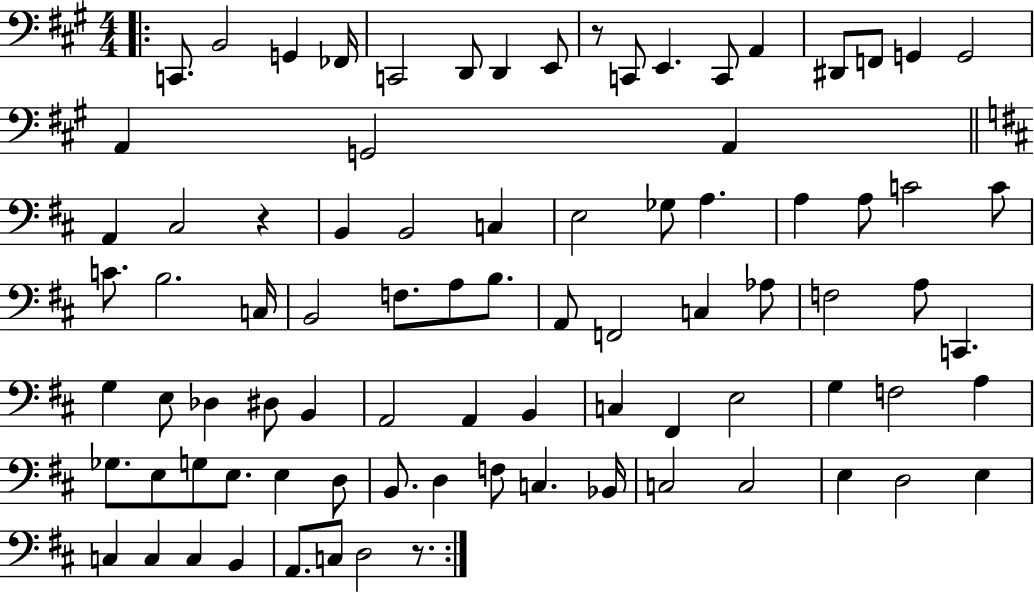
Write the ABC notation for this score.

X:1
T:
M:4/4
L:1/8
K:A clef=bass
|: =C,,3/2 B,,4 =G,,2 _F,,/2 | =C,,4 D,, D,,2 E,, | z =C,, E,,3 =C,, A,,2 | ^D,, =F,, =G,,2 =G,,4 |
A,,2 =G,,4 A,,2 ||
K:Bm clef=bass
A,,2 C,4 z2 | B,,2 B,,4 =C,2 | E,4 _G, A,3 | A,2 A, =C4 =C |
=C3/2 B,6 =C,/2 | B,,4 =F,3/2 A, B,3/2 | A,, =F,,4 =C,2 _A, | =F,4 A, =C,,3 |
G,2 E, _D,2 ^D, B,,2 | A,,4 A,,2 B,,2 | =C,2 F,,2 E,4 | G,2 =F,4 A,2 |
_G,3/2 E, =G, E,3/2 E,2 D, | B,,3/2 D,2 =F, =C,3 _B,,/2 | =C,4 =C,4 | E,2 D,4 E,2 |
=C,2 =C,2 =C,2 B,,2 | A,,3/2 =C, D,4 z3/2 :|